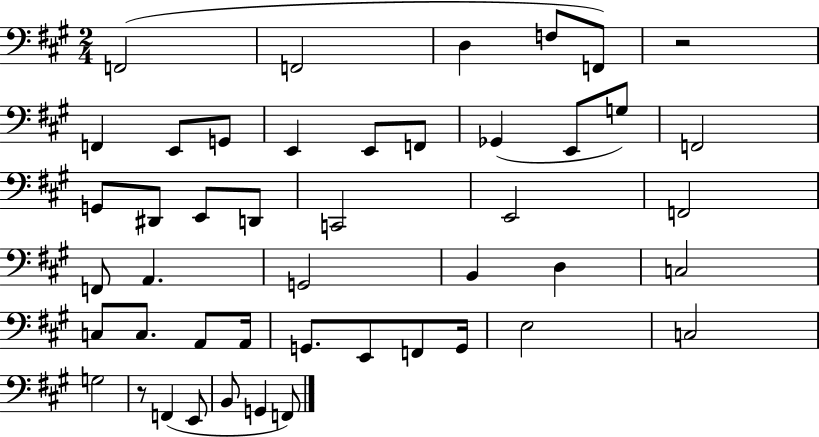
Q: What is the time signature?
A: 2/4